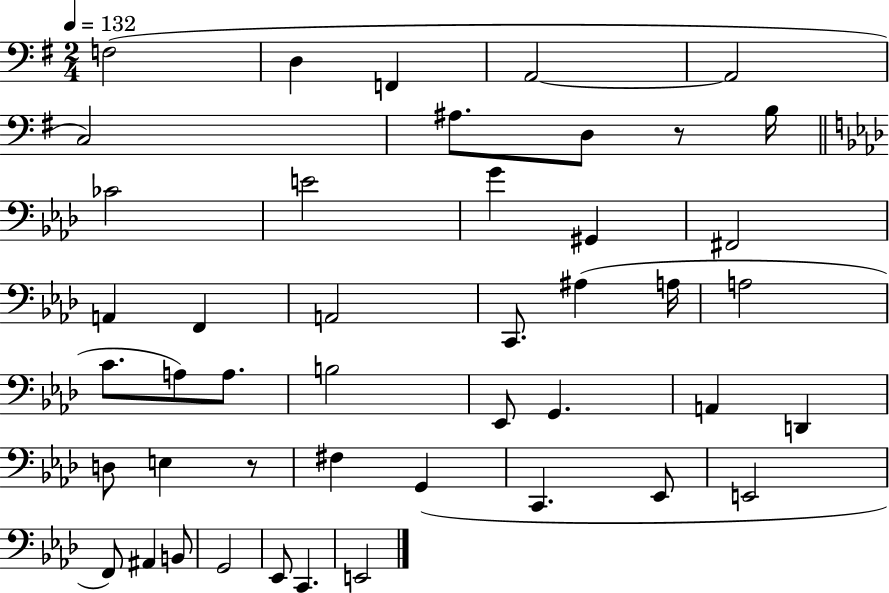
X:1
T:
M:2/4
L:1/8
Q:1/4=132
K:G clef=bass
(=F,4 | D,2 =F,,2 | A,,4- | A,,4 |
C,4) | ^A,3/2 D, z B,/2 ||
K:Ab clef=bass
_C4 | =E4 | G2 ^G,,2 | ^F,,4 |
=A,,2 F,,2 | =A,,4 | C,,3/2 (^A,2 =A,/2 | =A,4 |
C3/2 =A,) =A,3/2 | =B,4 | E,, G,,3 | =A,,2 =D,,2 |
=D, =E,2 z | ^F,2 (G,,2 | C,,3 E,, | =E,,4 |
F,,) ^A,,2 =B,, | G,,4 | E,, C,,3 | =E,,4 |]